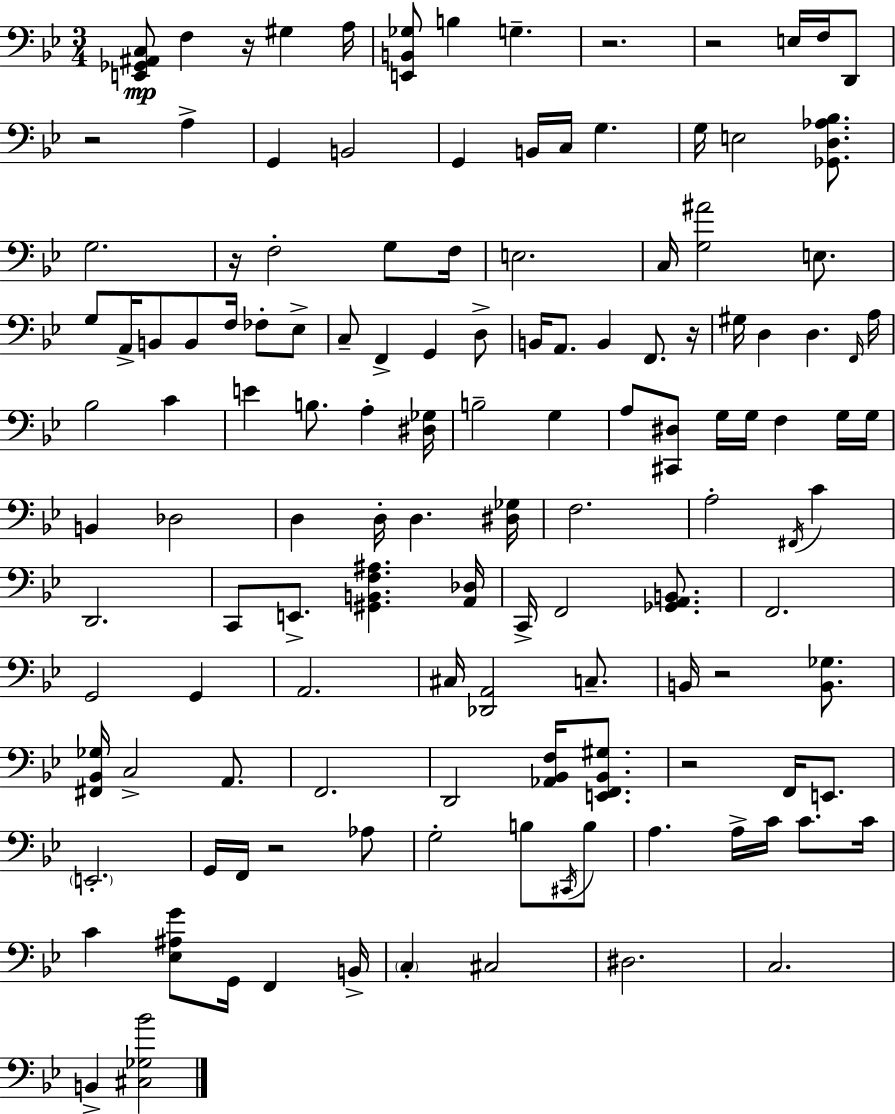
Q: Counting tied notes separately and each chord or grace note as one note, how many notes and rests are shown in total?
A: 132